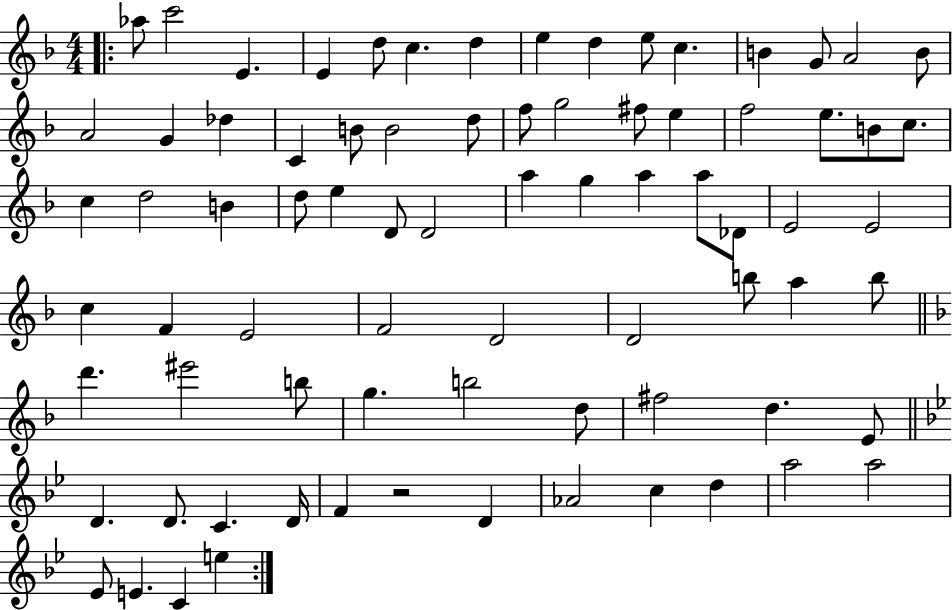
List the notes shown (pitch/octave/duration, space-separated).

Ab5/e C6/h E4/q. E4/q D5/e C5/q. D5/q E5/q D5/q E5/e C5/q. B4/q G4/e A4/h B4/e A4/h G4/q Db5/q C4/q B4/e B4/h D5/e F5/e G5/h F#5/e E5/q F5/h E5/e. B4/e C5/e. C5/q D5/h B4/q D5/e E5/q D4/e D4/h A5/q G5/q A5/q A5/e Db4/e E4/h E4/h C5/q F4/q E4/h F4/h D4/h D4/h B5/e A5/q B5/e D6/q. E#6/h B5/e G5/q. B5/h D5/e F#5/h D5/q. E4/e D4/q. D4/e. C4/q. D4/s F4/q R/h D4/q Ab4/h C5/q D5/q A5/h A5/h Eb4/e E4/q. C4/q E5/q